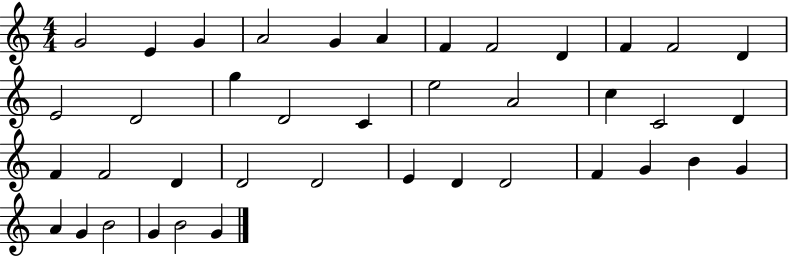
G4/h E4/q G4/q A4/h G4/q A4/q F4/q F4/h D4/q F4/q F4/h D4/q E4/h D4/h G5/q D4/h C4/q E5/h A4/h C5/q C4/h D4/q F4/q F4/h D4/q D4/h D4/h E4/q D4/q D4/h F4/q G4/q B4/q G4/q A4/q G4/q B4/h G4/q B4/h G4/q